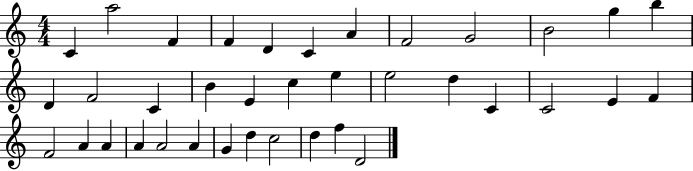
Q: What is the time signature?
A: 4/4